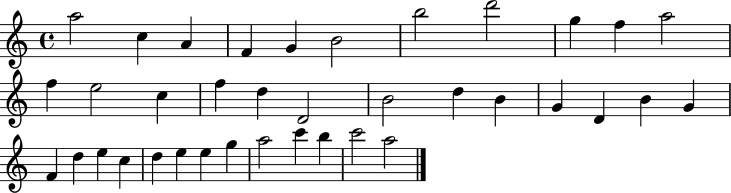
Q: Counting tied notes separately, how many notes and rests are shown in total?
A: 37